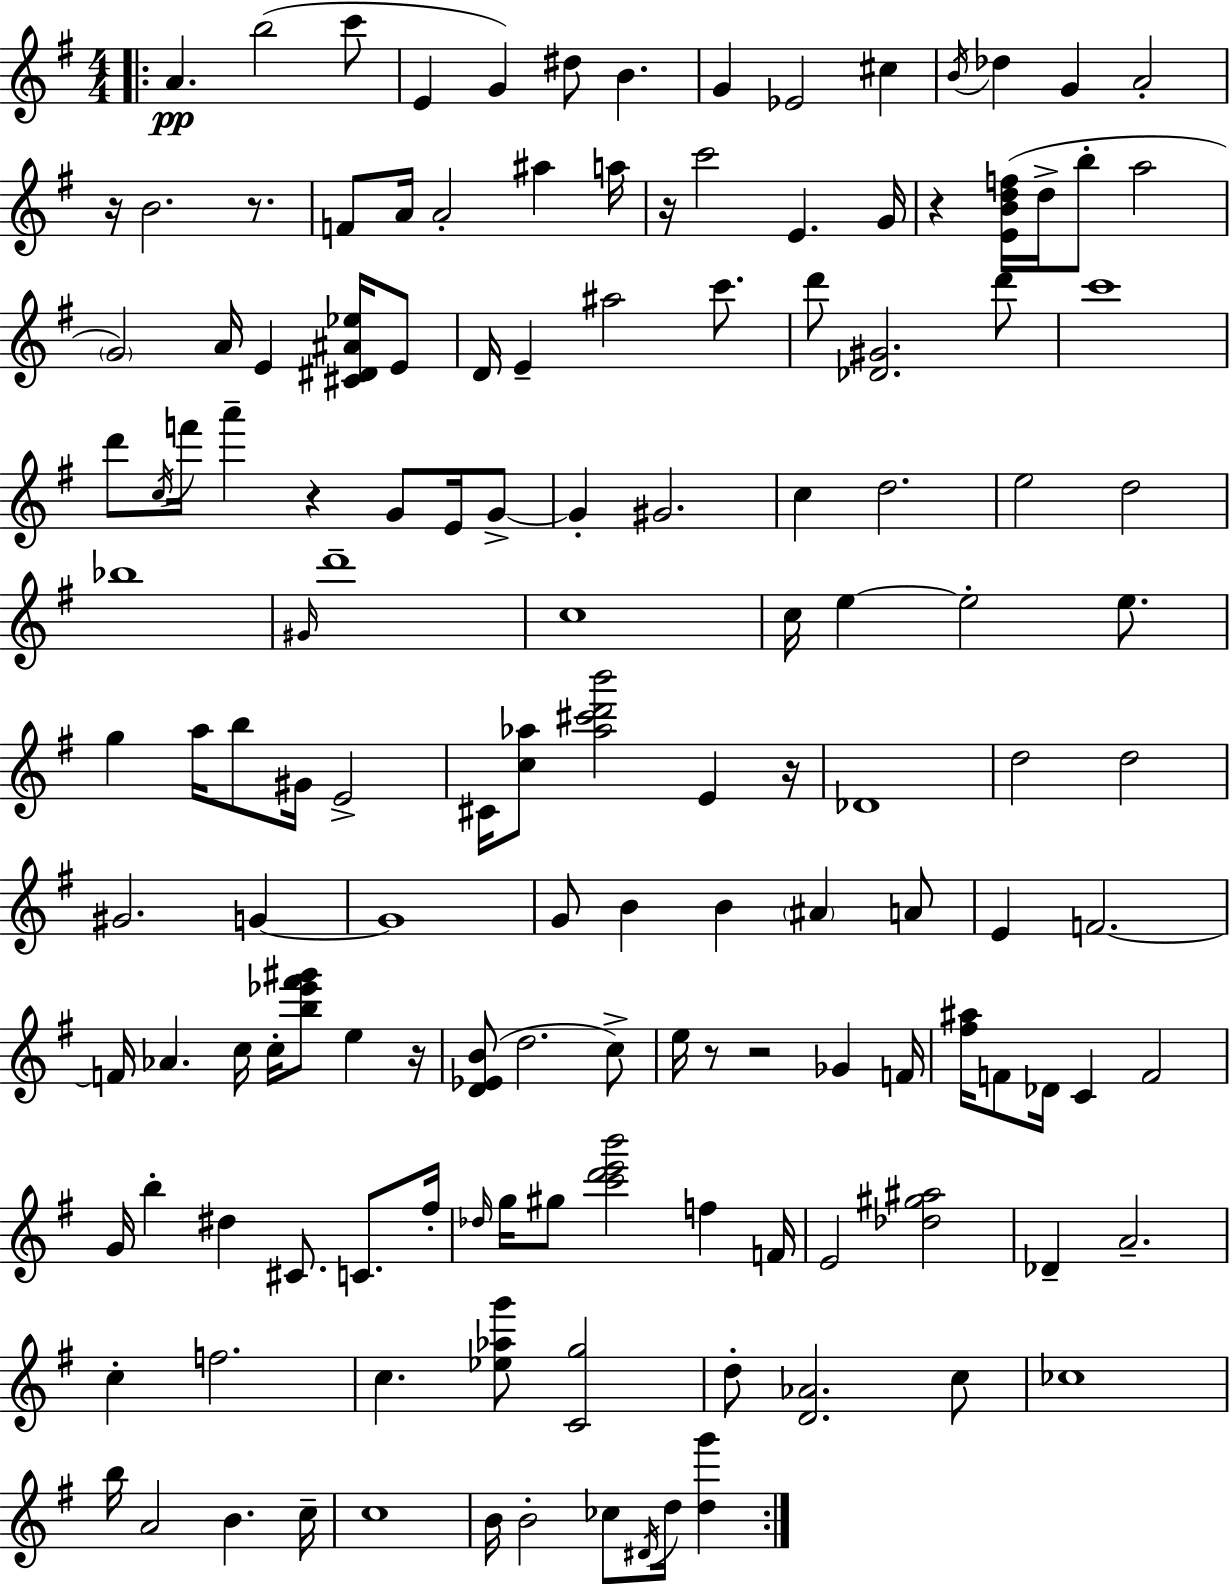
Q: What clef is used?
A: treble